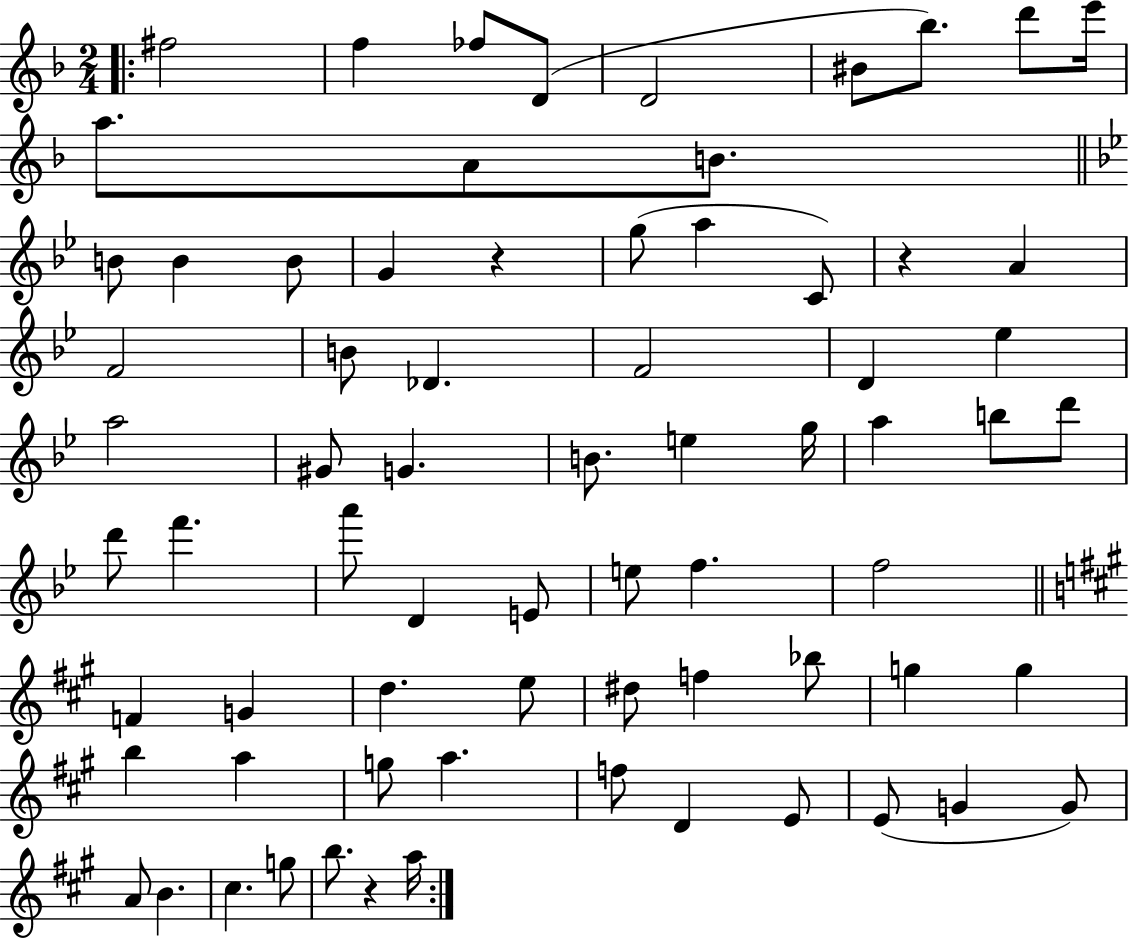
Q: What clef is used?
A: treble